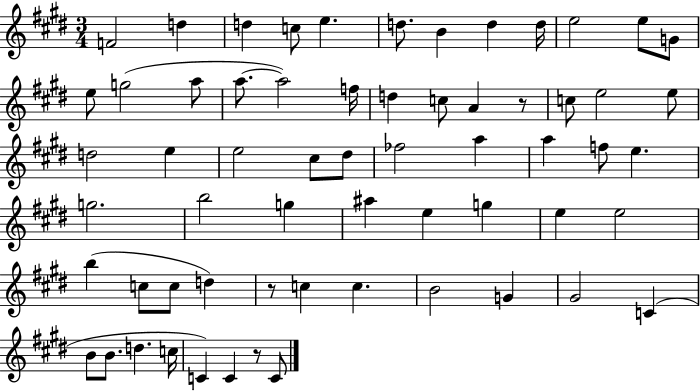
F4/h D5/q D5/q C5/e E5/q. D5/e. B4/q D5/q D5/s E5/h E5/e G4/e E5/e G5/h A5/e A5/e. A5/h F5/s D5/q C5/e A4/q R/e C5/e E5/h E5/e D5/h E5/q E5/h C#5/e D#5/e Fb5/h A5/q A5/q F5/e E5/q. G5/h. B5/h G5/q A#5/q E5/q G5/q E5/q E5/h B5/q C5/e C5/e D5/q R/e C5/q C5/q. B4/h G4/q G#4/h C4/q B4/e B4/e. D5/q. C5/s C4/q C4/q R/e C4/e